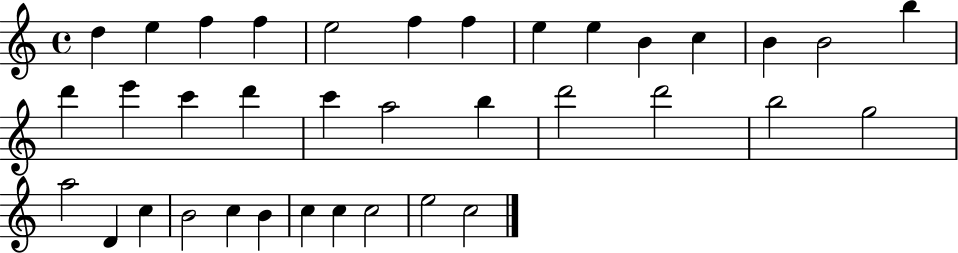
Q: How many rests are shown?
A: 0